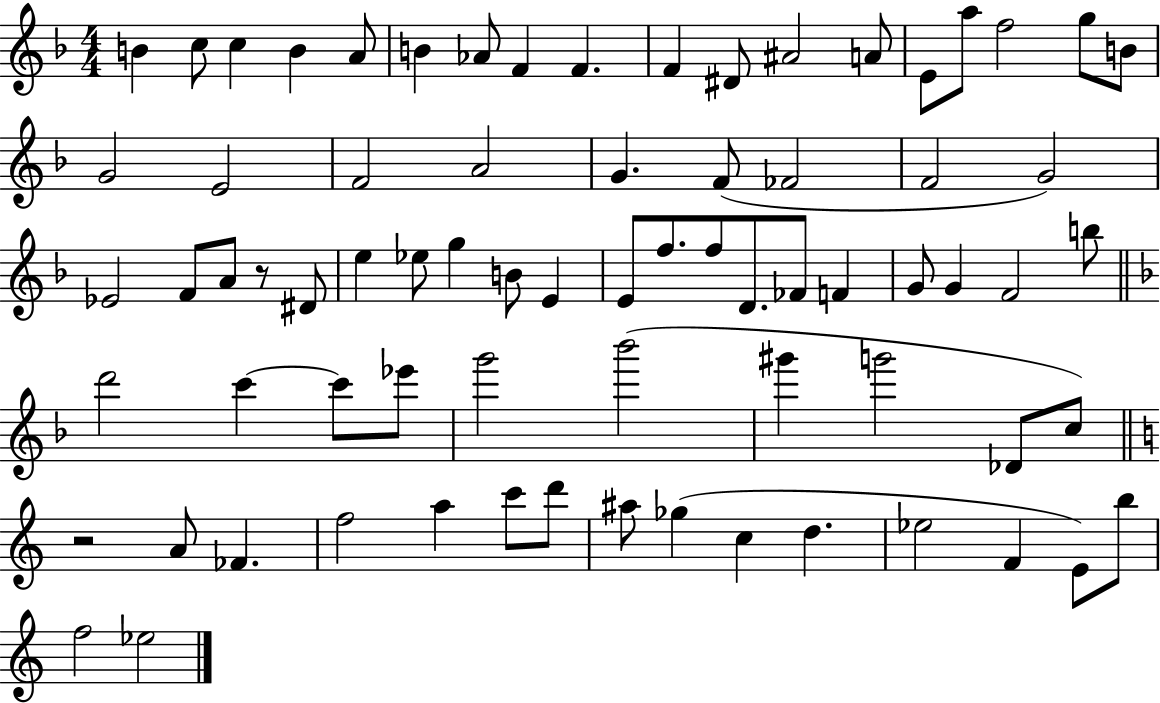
B4/q C5/e C5/q B4/q A4/e B4/q Ab4/e F4/q F4/q. F4/q D#4/e A#4/h A4/e E4/e A5/e F5/h G5/e B4/e G4/h E4/h F4/h A4/h G4/q. F4/e Fb4/h F4/h G4/h Eb4/h F4/e A4/e R/e D#4/e E5/q Eb5/e G5/q B4/e E4/q E4/e F5/e. F5/e D4/e. Fb4/e F4/q G4/e G4/q F4/h B5/e D6/h C6/q C6/e Eb6/e G6/h Bb6/h G#6/q G6/h Db4/e C5/e R/h A4/e Fb4/q. F5/h A5/q C6/e D6/e A#5/e Gb5/q C5/q D5/q. Eb5/h F4/q E4/e B5/e F5/h Eb5/h